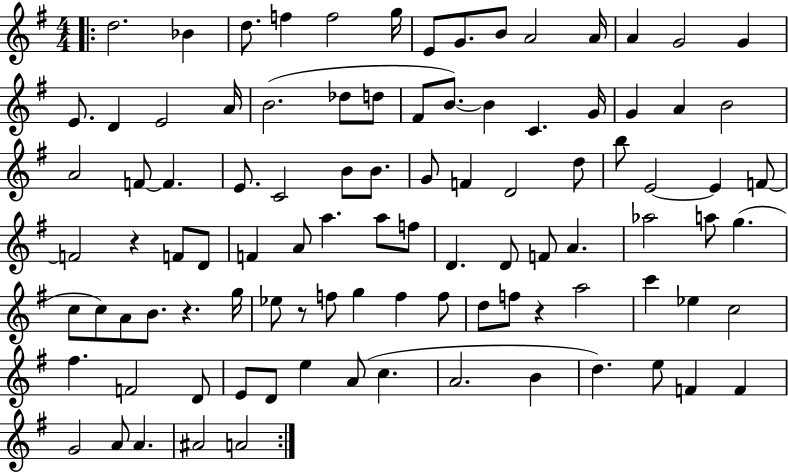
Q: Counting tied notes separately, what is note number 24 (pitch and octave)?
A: B4